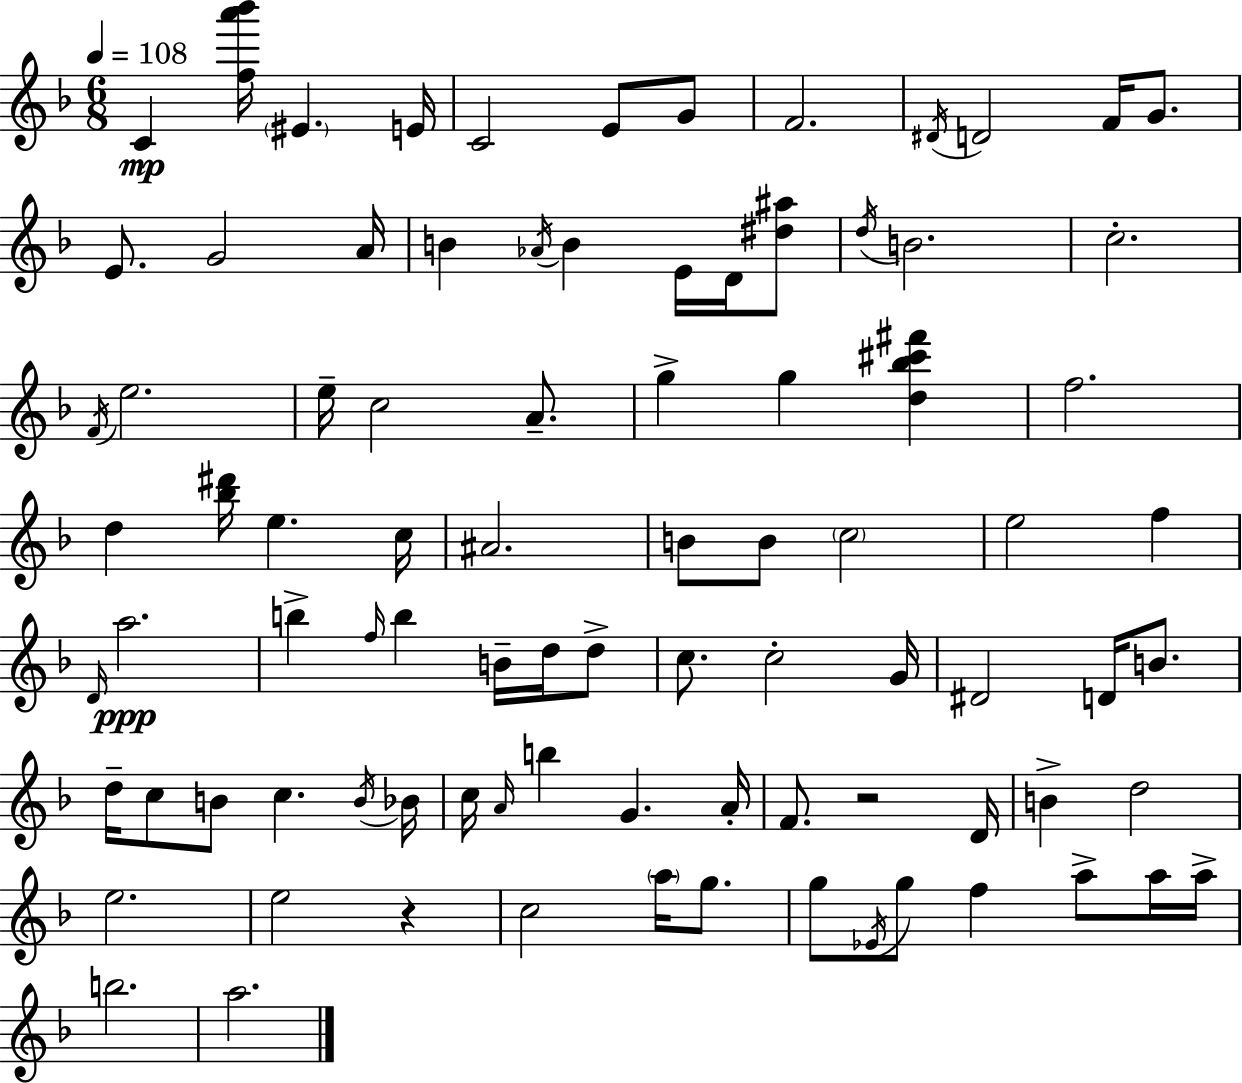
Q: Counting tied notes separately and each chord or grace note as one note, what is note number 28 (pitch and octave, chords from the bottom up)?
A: C5